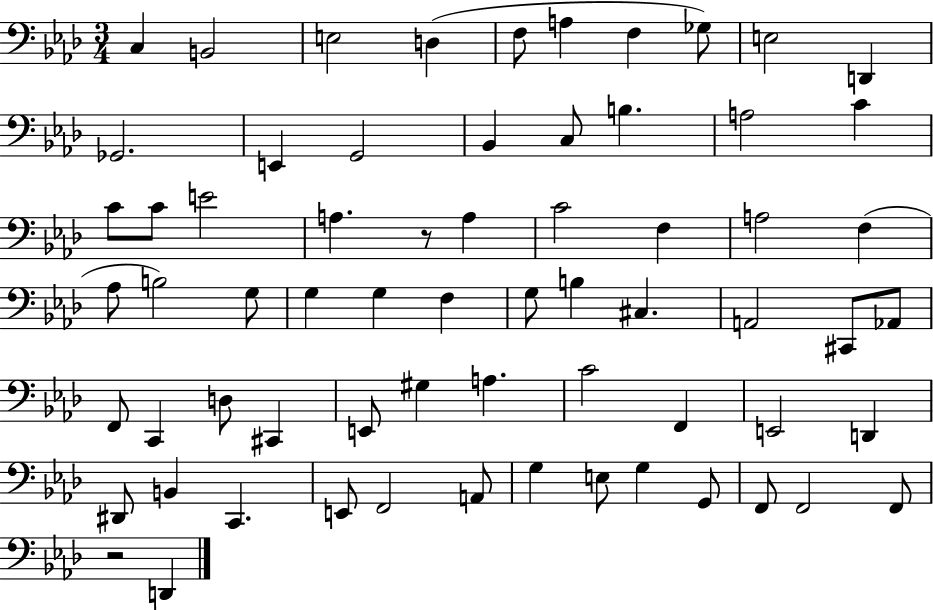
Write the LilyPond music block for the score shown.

{
  \clef bass
  \numericTimeSignature
  \time 3/4
  \key aes \major
  c4 b,2 | e2 d4( | f8 a4 f4 ges8) | e2 d,4 | \break ges,2. | e,4 g,2 | bes,4 c8 b4. | a2 c'4 | \break c'8 c'8 e'2 | a4. r8 a4 | c'2 f4 | a2 f4( | \break aes8 b2) g8 | g4 g4 f4 | g8 b4 cis4. | a,2 cis,8 aes,8 | \break f,8 c,4 d8 cis,4 | e,8 gis4 a4. | c'2 f,4 | e,2 d,4 | \break dis,8 b,4 c,4. | e,8 f,2 a,8 | g4 e8 g4 g,8 | f,8 f,2 f,8 | \break r2 d,4 | \bar "|."
}